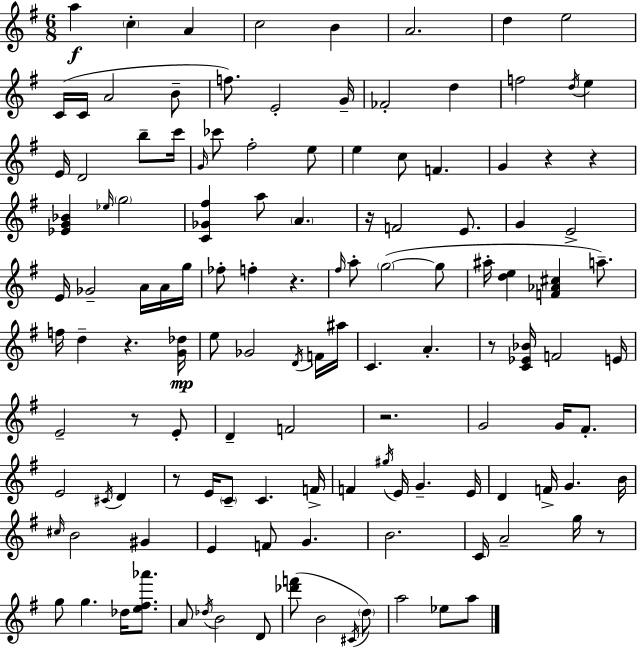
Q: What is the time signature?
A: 6/8